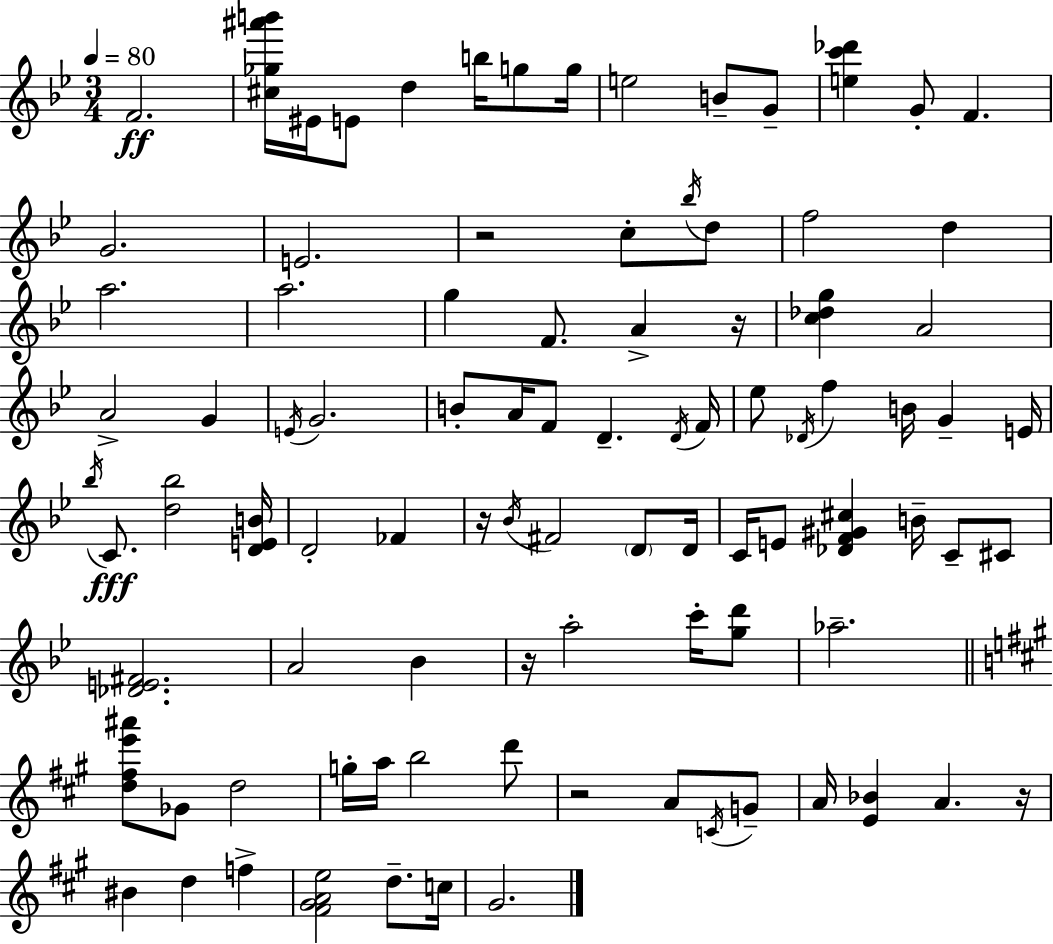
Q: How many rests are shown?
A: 6